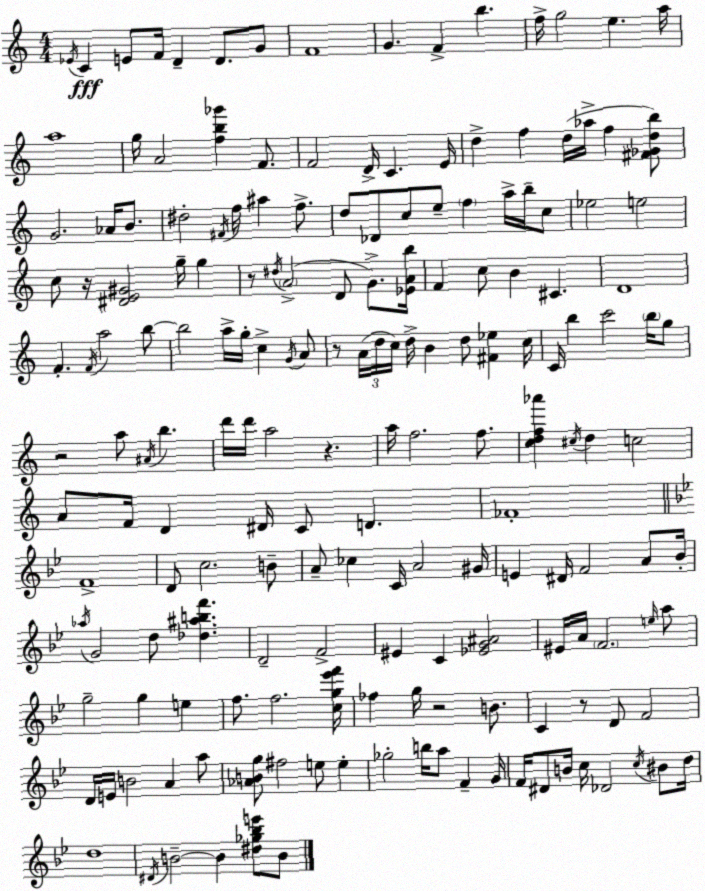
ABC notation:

X:1
T:
M:4/4
L:1/8
K:C
{/_E/2} !fff!C2 =E F/2 !tenuto!D2 D3/2 G | F8 | G3 !accent!F2 b3 | !accent!f/2 g4 e3 a/2 |
a8 | g/2 A4 [fb_g']2 F3/2 | F4 !accent!D/2 C3 E/2 | !accent!d2 f2 (d/2 !accent!_a/2 f2 [^F_Gdb]) |
G6 _A/2 B3/2 | .^d4 {/^F/2} =f/2 ^a2 !accent!=f3/2 | d _D c !tenuto!e f2 !accent!a/2 !tenuto!b/2 c | _e4 =e4 |
c z/2 [^DE^G]4 !tenuto!=g/2 =g2 | z {/^d/2} (!accent!A4 =D !accent!G3/2) [_EAb]/2 | F2 c B2 ^C3 | D8 |
.F3 {/F/2} a4 b- | b4 !accent!a/2 .g/2 !accent!c2 {/G/2} A | z (3(A/2 d/2 c/2) !accent!d/2 B2 d [^F_e]2 c/2 | C/2 b2 c'4 b/2 g |
z4 a {/^A/2} b3 | d'/2 d'/2 a4 z3 | a/2 f6 f3/2 | [cdf_a']2 {/^c/2} d2 =c4 |
A F/2 D2 ^D/2 C =D3 | ._F8 ||
K:Gm
!accent!F8 | D c6 !tenuto!=B | !tenuto!A _c2 =C/2 A4 ^G/2 | =E2 ^D/2 F4 A .B/2 |
{/_a/2} G4 d [_d^a=bf']3 | !tenuto!D4 !accent!F4 | ^E2 C2 [_EG^A]4 | ^E/2 A/2 F6 {=e/2} a |
!tenuto!g4 g2 =e2 | f3/2 f6 [cge'f']/2 | _f2 g/2 z4 =B3/2 | C2 z D F4 |
D/2 =E/2 =B4 A2 a | [_A=Bg] ^f4 =e .=e2 | ._g4 =b/2 a !tenuto!F2 =G/2 | F/2 ^D =B/2 c/2 _D4 {/c/2} ^B =d/2 |
d8 | {/^D/2} !tenuto!=B4- =B2 [^d_g_b=e'] =B |]